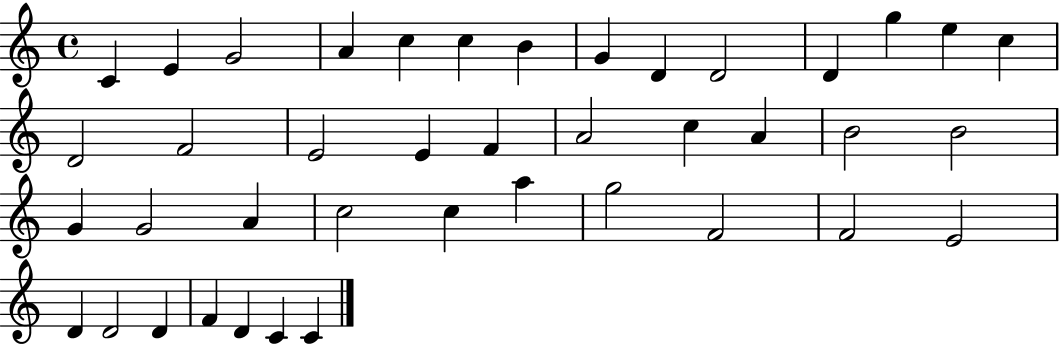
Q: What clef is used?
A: treble